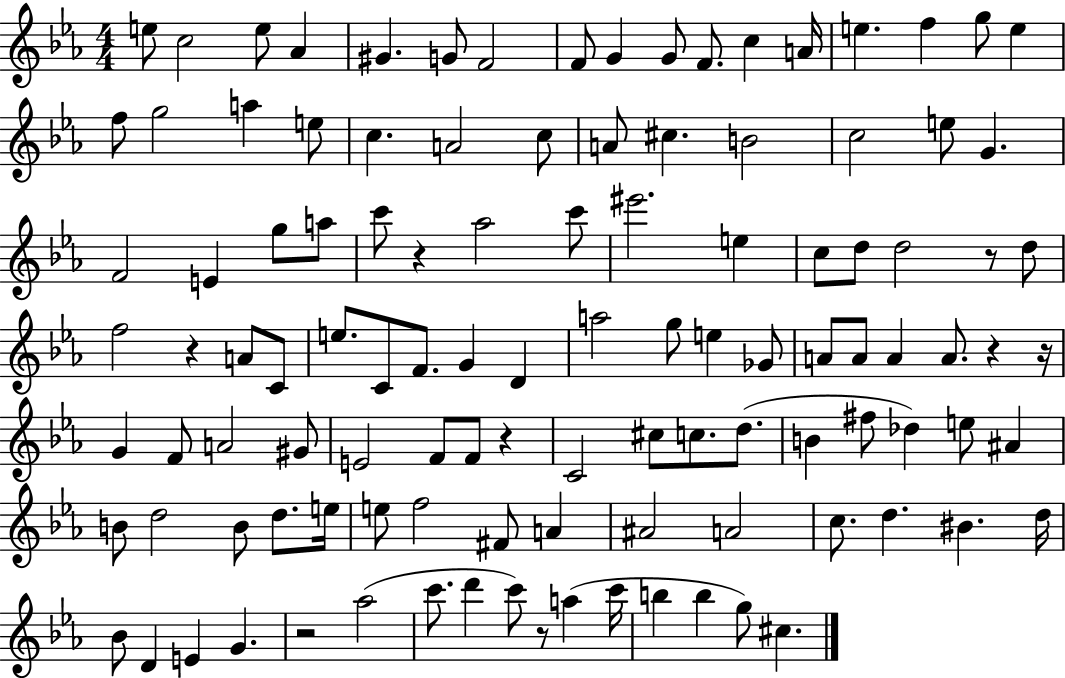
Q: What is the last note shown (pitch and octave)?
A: C#5